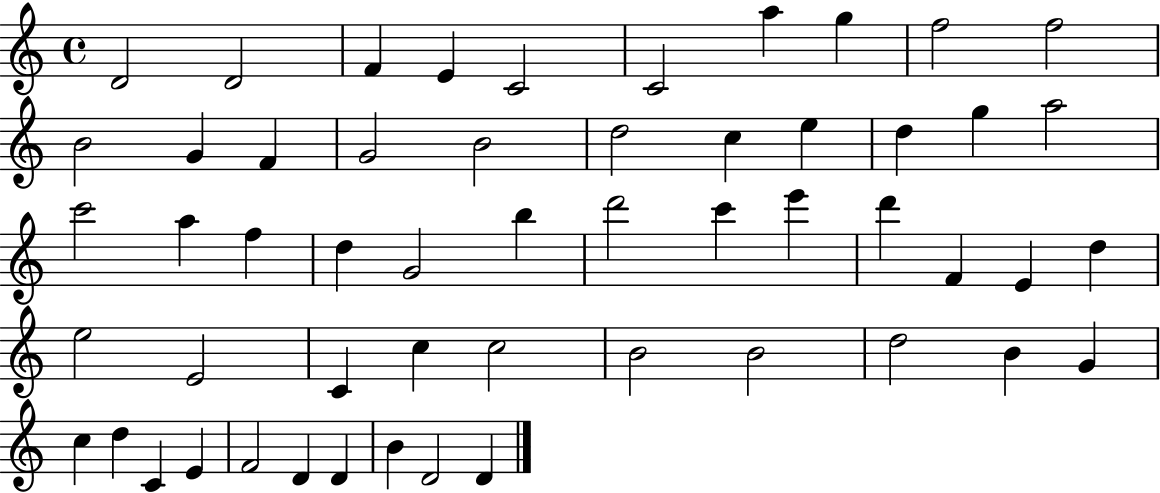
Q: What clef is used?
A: treble